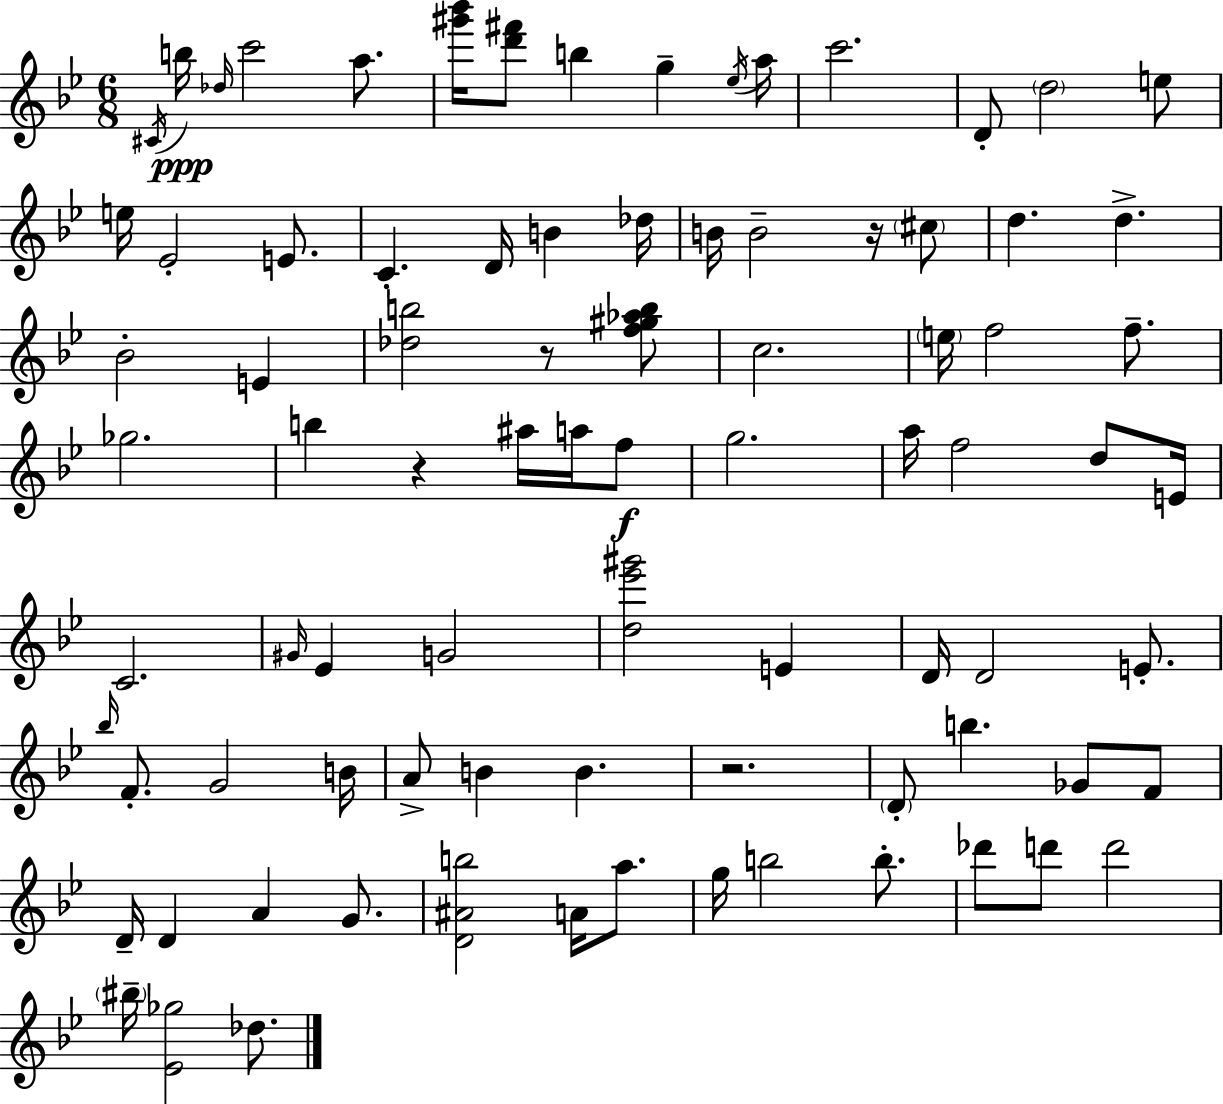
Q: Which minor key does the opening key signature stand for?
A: G minor